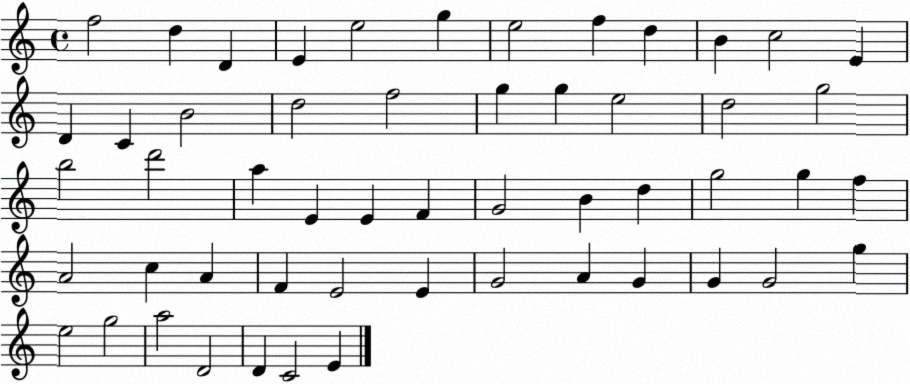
X:1
T:
M:C
L:1/8
K:C
f4 d2 D2 | E2 e4 g2 | e4 f2 d2 | B2 c4 E2 |
D2 C2 B4 | d4 f4 | g2 g2 e4 | d4 g4 |
b4 d'4 | a2 E2 E2 F2 | G4 B2 d2 | g4 g2 f2 |
A4 c2 A2 | F2 E4 E2 | G4 A2 G2 | G2 G4 g2 |
e4 g4 | a4 D4 | D2 C4 E2 |]